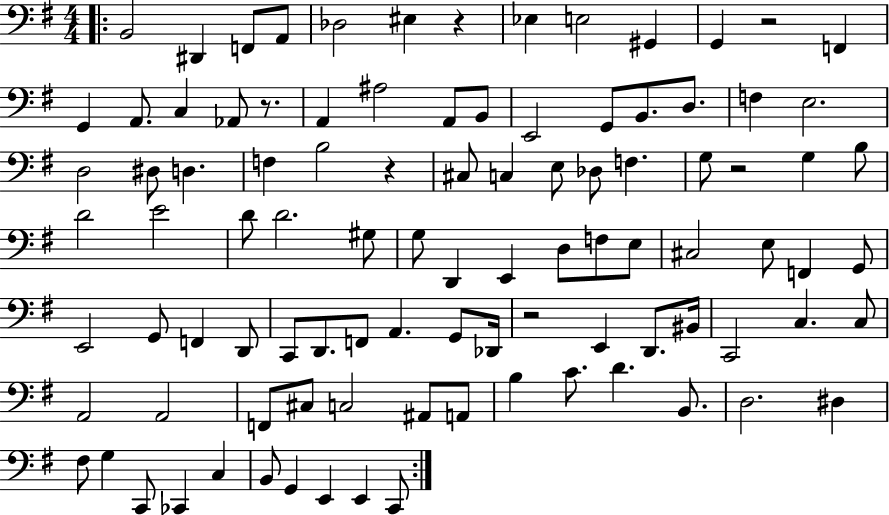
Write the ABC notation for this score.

X:1
T:
M:4/4
L:1/8
K:G clef=bass
|: B,,4 ^D,,2 =F,, A,, | _D,4 ^E,2 z2 | _E,2 =E,4 ^G,,2 | G,,2 z4 =F,,2 |
G,,2 A,,3/2 C,2 _A,, z3/2 | A,,2 ^A,4 =A,, B,, | E,,4 G,, B,,3/2 D,3/2 | =F,2 E,6 |
D,4 ^D, =D,3 | =F,2 B,4 z2 | ^C, =C,2 E, _D, =F,3 | G, z4 G,2 B, |
D4 E4 | D D6 ^G, | G, D,,2 E,,2 D, =F, E, | ^C,4 E, =F,,2 G,, |
E,,4 G,, =F,,2 D,, | C,, D,,3/2 =F,, A,,3 G,, _D,,/2 | z4 E,,2 D,,3/2 ^B,,/2 | C,,4 C,3 C, |
A,,4 A,,4 | =F,, ^C, =C,4 ^A,, =A,, | B,2 C3/2 D3 B,,3/2 | D,6 ^D,2 |
F, G,2 C,, _C,,2 =C,2 | B,, G,,2 E,,2 E,,2 C,, :|